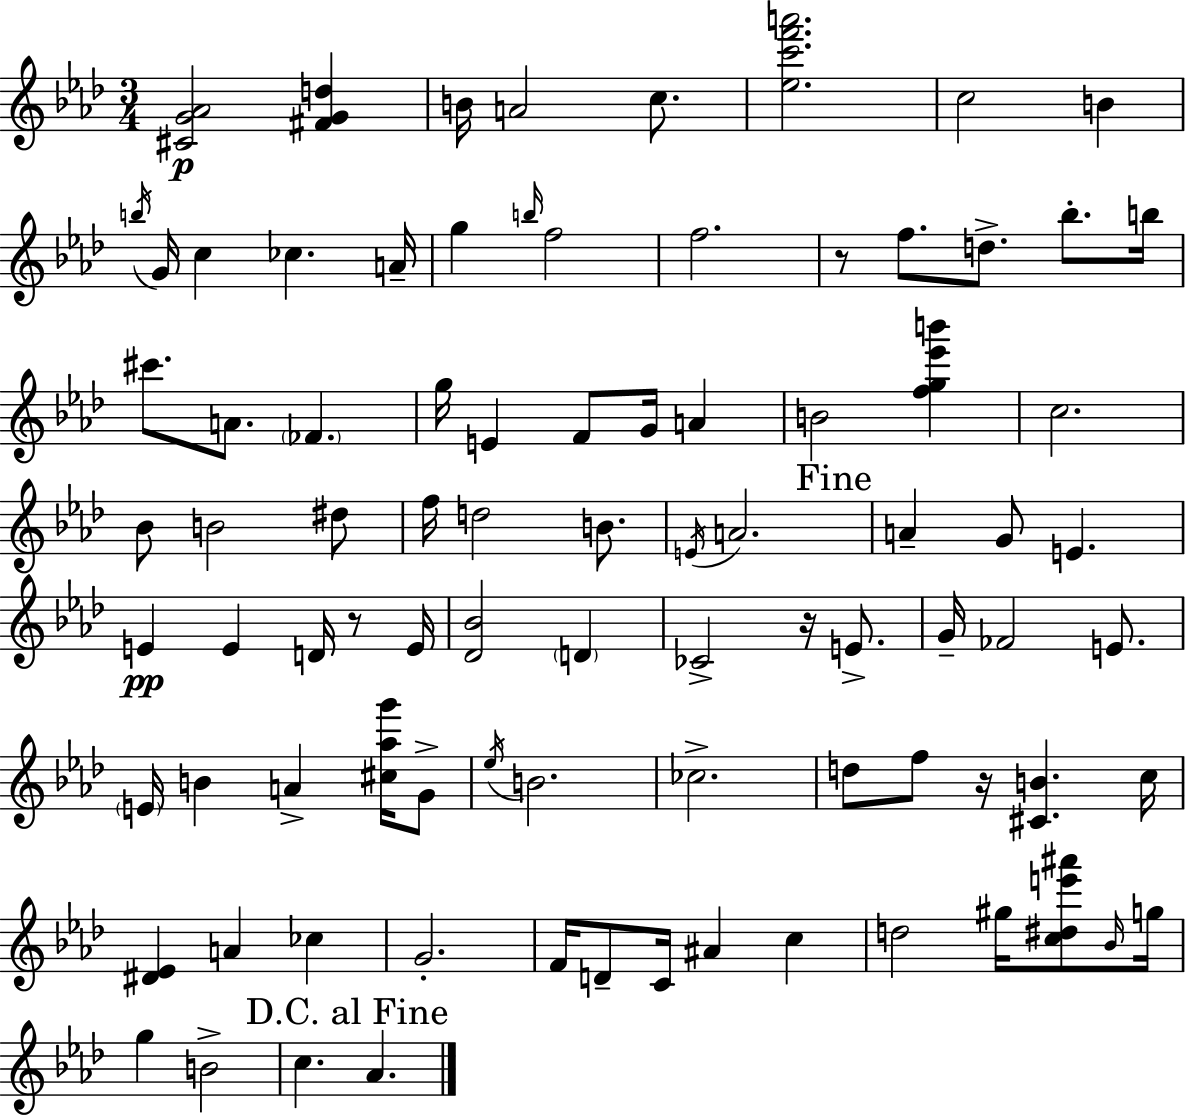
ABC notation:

X:1
T:
M:3/4
L:1/8
K:Ab
!p![^CGA]4 [^FG=d]2 | =B/2 =A4 c3/2 | [ec'f'=a']6 | c4 =B2 |
{/=b/2} G/2 c2 _c3 !tenuto!=A/2 | g2 {=b/2} f4 | f6 | z f3/2 !accent!=d3/2 .b3/2 =b/2 |
^c'3/2 =A3/2 _F3 | g/2 =E2 F G/2 =A2 | =B4 [fge'=b']2 | c6 |
B =B4 ^d | f/2 =d4 =B3/2 | {/=E/2} =A6 "^Fine"| !tenuto!=A2 G =E3 |
!pp!=E2 =E2 =D/2 z =E/2 | [DB]4 =D2 | !accent!_C4 z/2 !accent!=E3/2 | !tenuto!G/2 _F4 =E3/2 |
=E/2 =B2 !accent!=A2 [^c_ag']/2 !accent!G | {/e/2} =B6 | !accent!_c6 | =d f z/2 [^C=B]3 =c/2 |
[^DE]2 =A2 _c2 | .G6 | F/2 !tenuto!=D C/2 ^A2 c2 | =d4 ^g/2 [c^d=e'^a'] {B/2} =g/2 |
g2 !accent!=B4 | c3 A3 "^D.C. al Fine"|]